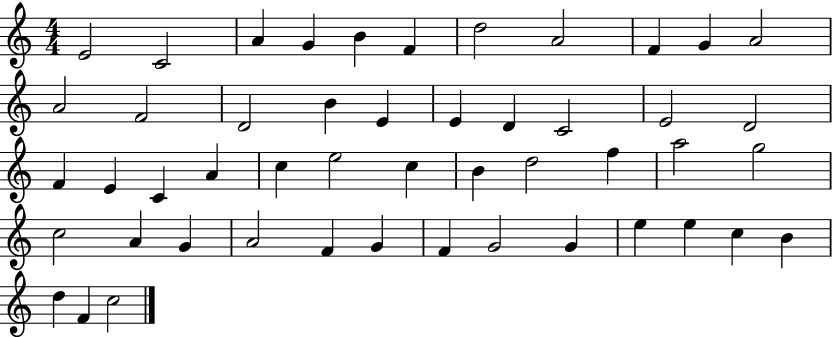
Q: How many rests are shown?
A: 0